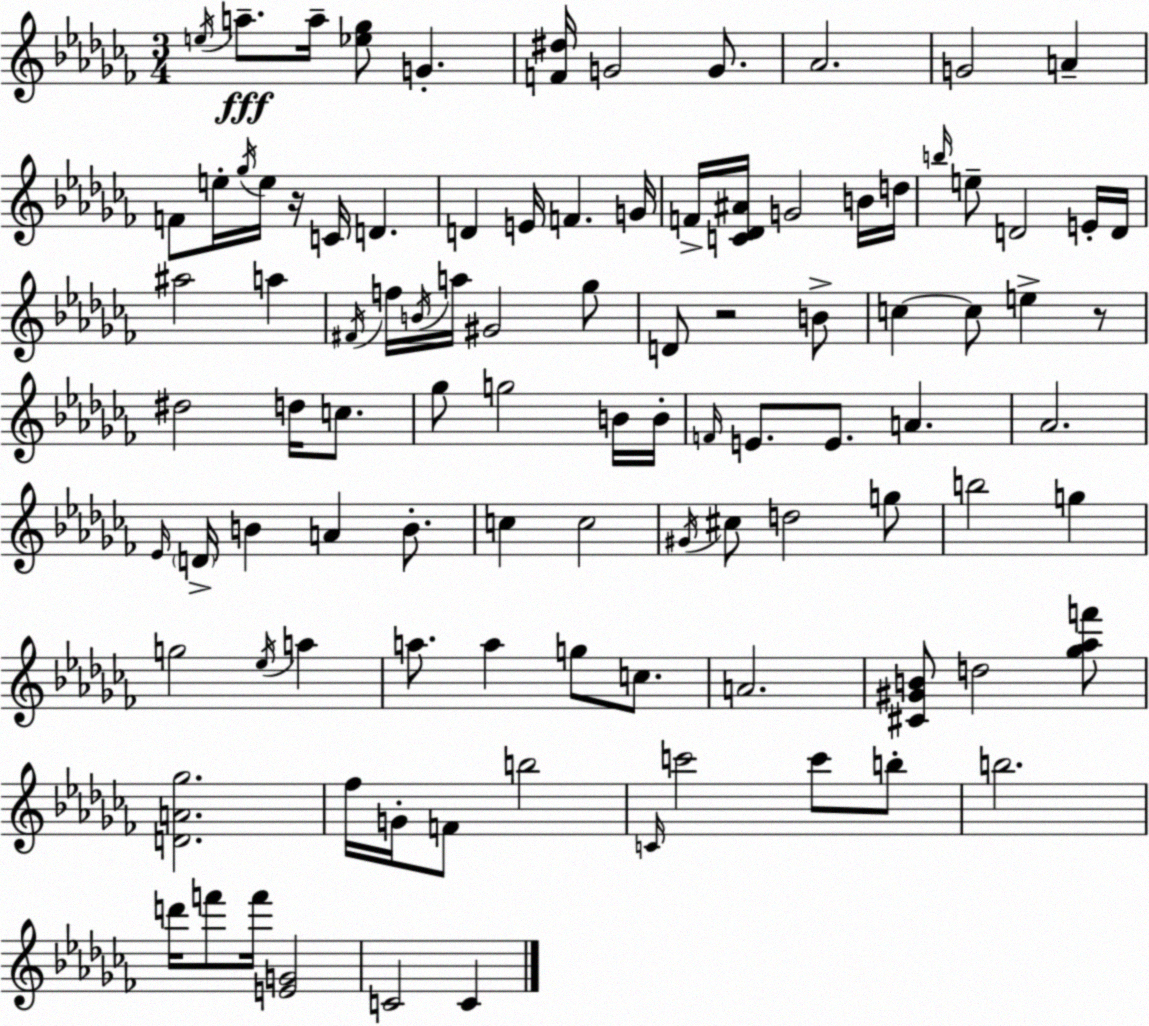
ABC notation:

X:1
T:
M:3/4
L:1/8
K:Abm
{/=e/2} !fff!!tenuto!=a3/2 !tenuto!=a/2 [_eg] .=G3 | [=F^d]/2 =G4 =G3/2 | A6 | =G4 !tenuto!=A2 |
=F .=e/2 {/g/2} =e/2 z/2 =C/2 =D3 | =D2 =E/2 =F3 =G/2 | !accent!=F/2 [=CD^A]/2 =G4 =B/2 =d/2 | {=b/2} !tenuto!=e =D4 .=E/2 =D/2 |
^a4 =a2 | {/^F/2} =f/2 {/=B/2} =a/2 ^G4 _g | =D z4 !accent!=B | =c2- =c !accent!=e2 z |
^d4 =d/2 =c3/2 | g =g4 =B/2 .=B/2 | {=F/2} =E3/2 =E3/2 =A3 | A6 |
{E/2} !accent!=D/2 =B2 =A2 .=B3/2 | =c2 =c4 | {/^G/2} ^c =d4 =g | =b4 =g2 |
=g4 {/e/2} =a2 | =a3/2 =a2 =g =c3/2 | =A6 | [^C^G=B] =d4 [_ga=f'] |
[=D=Ag]6 | f/2 .=G/2 =F =b4 | {=C/2} =c'4 =c' .=b | =b6 |
=d'/2 =f' =f'/2 [=E=G]4 | =C4 =C2 |]